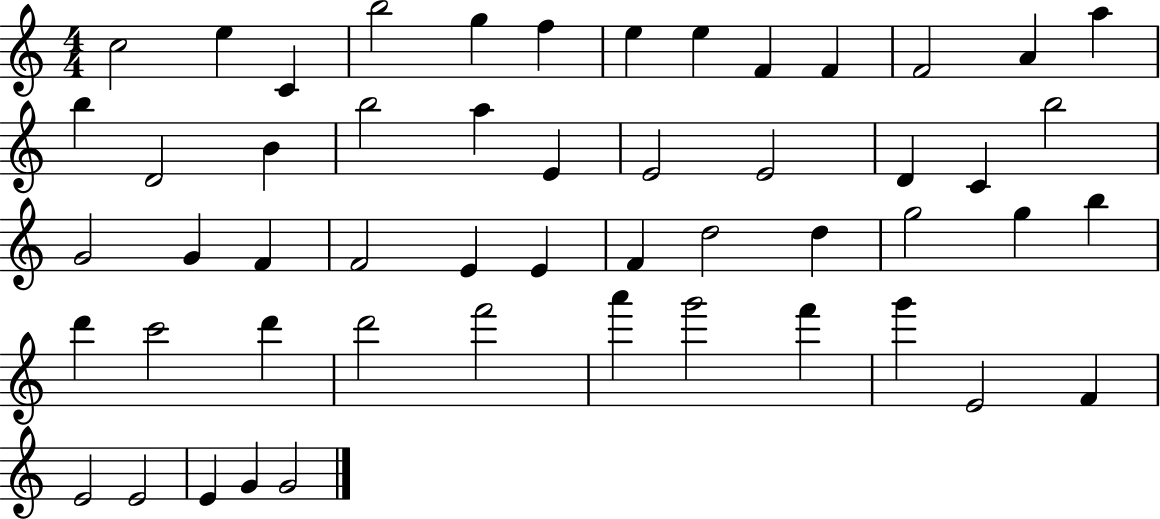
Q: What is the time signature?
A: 4/4